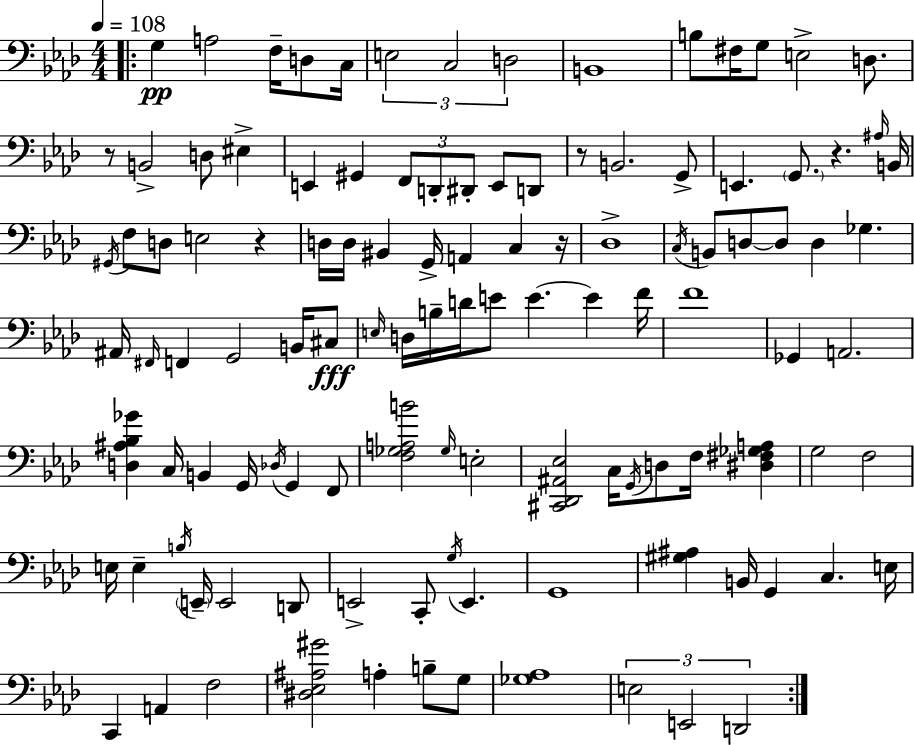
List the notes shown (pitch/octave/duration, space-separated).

G3/q A3/h F3/s D3/e C3/s 3(E3/h C3/h D3/h) B2/w B3/e F#3/s G3/e E3/h D3/e. R/e B2/h D3/e E#3/q E2/q G#2/q 3(F2/e D2/e D#2/e) E2/e D2/e R/e B2/h. G2/e E2/q. G2/e. R/q. {A#3/s} B2/s {G#2/s} F3/e D3/e E3/h R/q D3/s D3/s B#2/q G2/s A2/q C3/q R/s Db3/w {C3/s} B2/e D3/e D3/e D3/q Gb3/q. A#2/s {F#2/s} F2/q G2/h B2/s C#3/e {E3/s} D3/s B3/s D4/s E4/e E4/q. E4/q F4/s F4/w Gb2/q A2/h. [D3,A#3,Bb3,Gb4]/q C3/s B2/q G2/s {Db3/s} G2/q F2/e [F3,Gb3,A3,B4]/h {Gb3/s} E3/h [C#2,Db2,A#2,Eb3]/h C3/s {G2/s} D3/e F3/s [D#3,F#3,Gb3,A3]/q G3/h F3/h E3/s E3/q {B3/s} E2/s E2/h D2/e E2/h C2/e {G3/s} E2/q. G2/w [G#3,A#3]/q B2/s G2/q C3/q. E3/s C2/q A2/q F3/h [D#3,Eb3,A#3,G#4]/h A3/q B3/e G3/e [Gb3,Ab3]/w 3(E3/h E2/h D2/h)